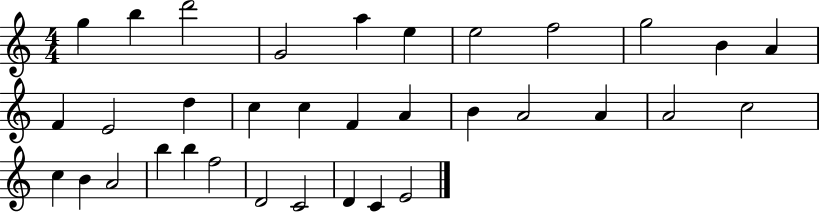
G5/q B5/q D6/h G4/h A5/q E5/q E5/h F5/h G5/h B4/q A4/q F4/q E4/h D5/q C5/q C5/q F4/q A4/q B4/q A4/h A4/q A4/h C5/h C5/q B4/q A4/h B5/q B5/q F5/h D4/h C4/h D4/q C4/q E4/h